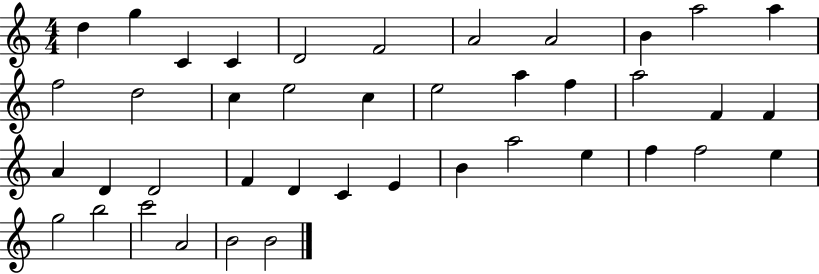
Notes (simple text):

D5/q G5/q C4/q C4/q D4/h F4/h A4/h A4/h B4/q A5/h A5/q F5/h D5/h C5/q E5/h C5/q E5/h A5/q F5/q A5/h F4/q F4/q A4/q D4/q D4/h F4/q D4/q C4/q E4/q B4/q A5/h E5/q F5/q F5/h E5/q G5/h B5/h C6/h A4/h B4/h B4/h